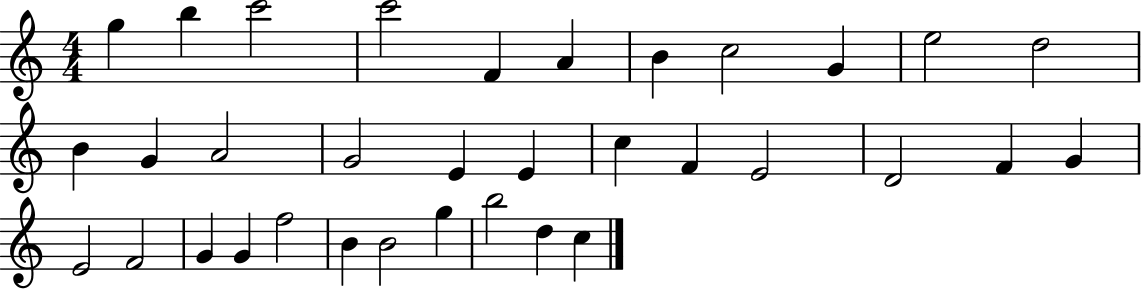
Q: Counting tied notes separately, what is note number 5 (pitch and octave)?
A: F4